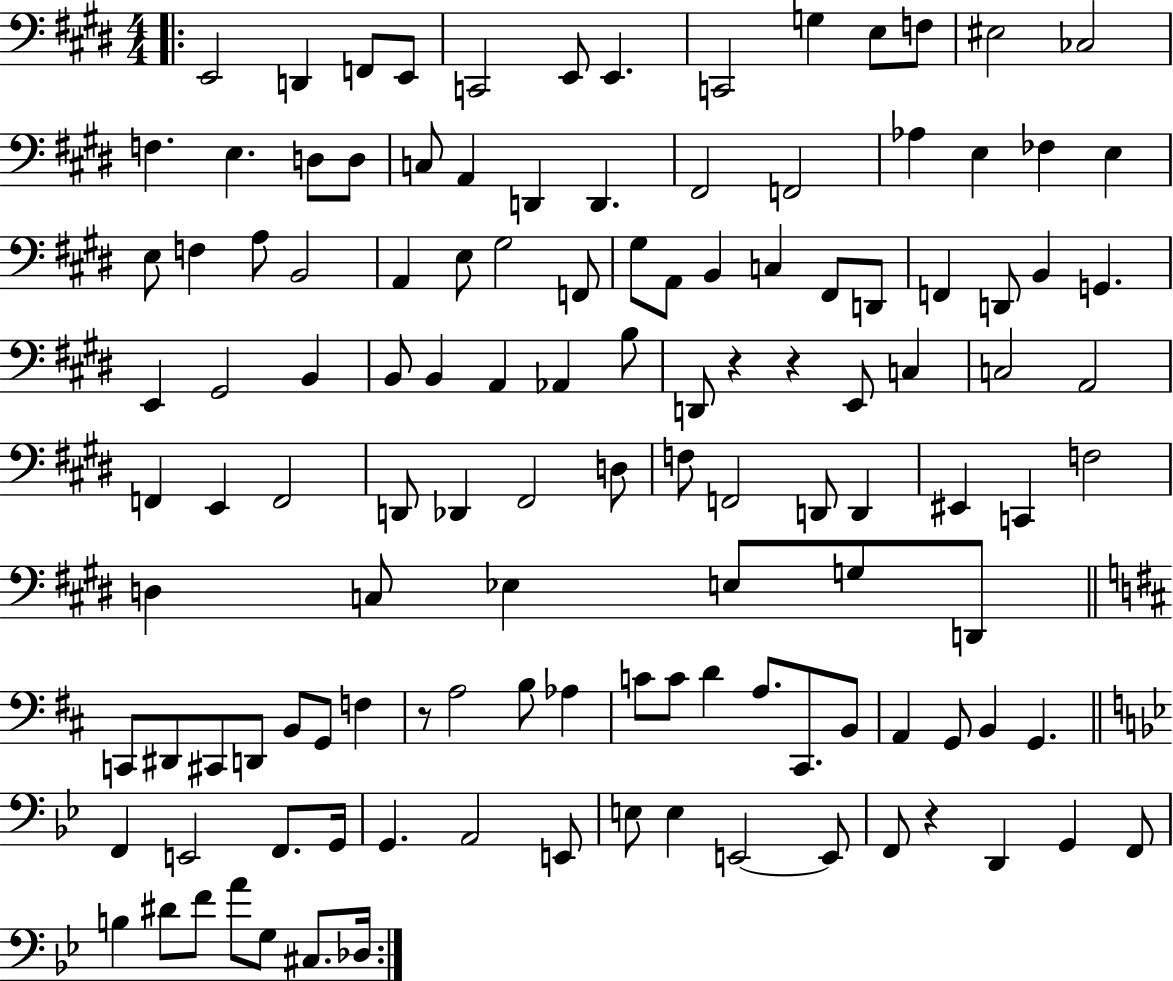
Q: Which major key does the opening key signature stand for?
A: E major